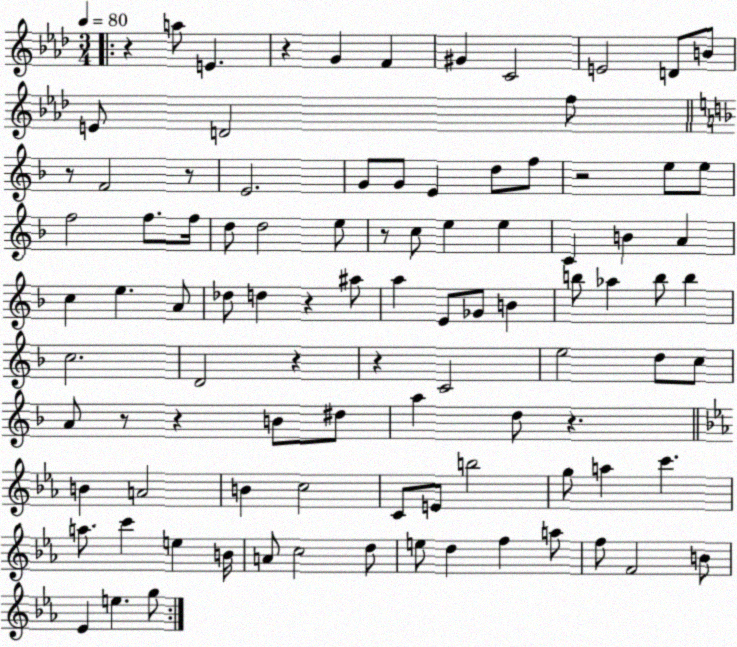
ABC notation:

X:1
T:
M:3/4
L:1/8
Q:1/4=80
K:Ab
|: z2 =a =E3 | z2 G2 F2 | ^G2 C4 | =E4 =D =B |
=E =D4 f ||
K:F
z F4 z | E6 | G G E2 d f | z4 e e |
f4 f3/2 f/2 | d d4 e | z c e2 e2 | C2 =B2 A2 |
c2 e3 A | _d =d2 z2 ^a | a2 E _G =B2 | =b _a2 =b =b2 |
c6 | D4 z2 | z2 C4 | e4 d c |
A z z2 =B ^d | a2 d z3 ||
K:Eb
=B2 =A4 | =B2 c4 | C =E =b4 | g =a2 c'3 |
=a3/2 c'2 =e2 =B/2 | =A c4 d | =e d2 f2 =a | f F4 =B |
E2 =e3 g :|